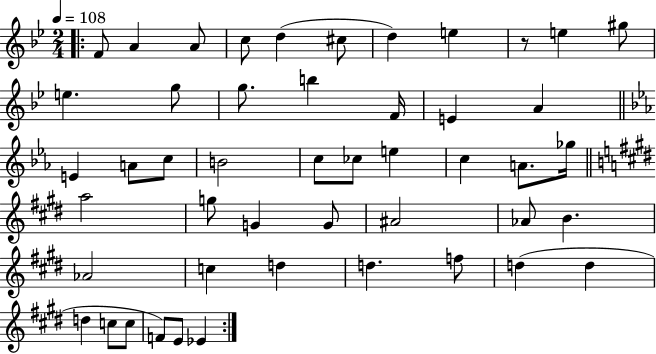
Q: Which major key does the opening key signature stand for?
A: Bb major